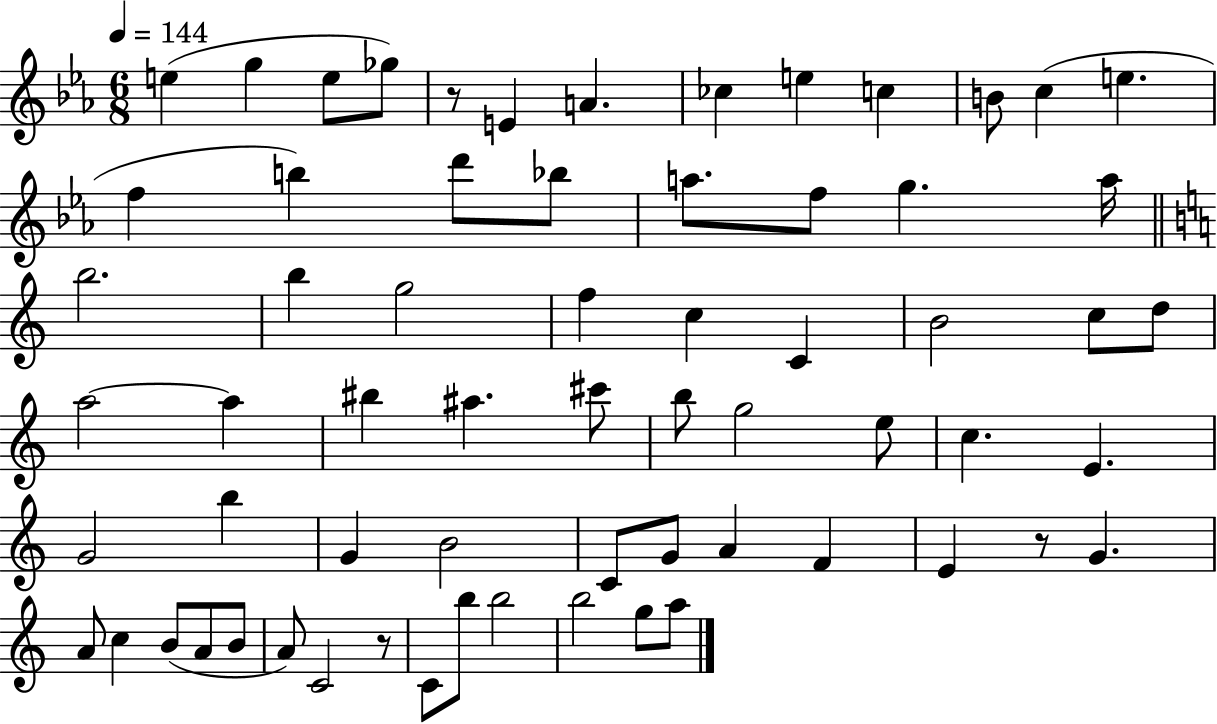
E5/q G5/q E5/e Gb5/e R/e E4/q A4/q. Cb5/q E5/q C5/q B4/e C5/q E5/q. F5/q B5/q D6/e Bb5/e A5/e. F5/e G5/q. A5/s B5/h. B5/q G5/h F5/q C5/q C4/q B4/h C5/e D5/e A5/h A5/q B#5/q A#5/q. C#6/e B5/e G5/h E5/e C5/q. E4/q. G4/h B5/q G4/q B4/h C4/e G4/e A4/q F4/q E4/q R/e G4/q. A4/e C5/q B4/e A4/e B4/e A4/e C4/h R/e C4/e B5/e B5/h B5/h G5/e A5/e